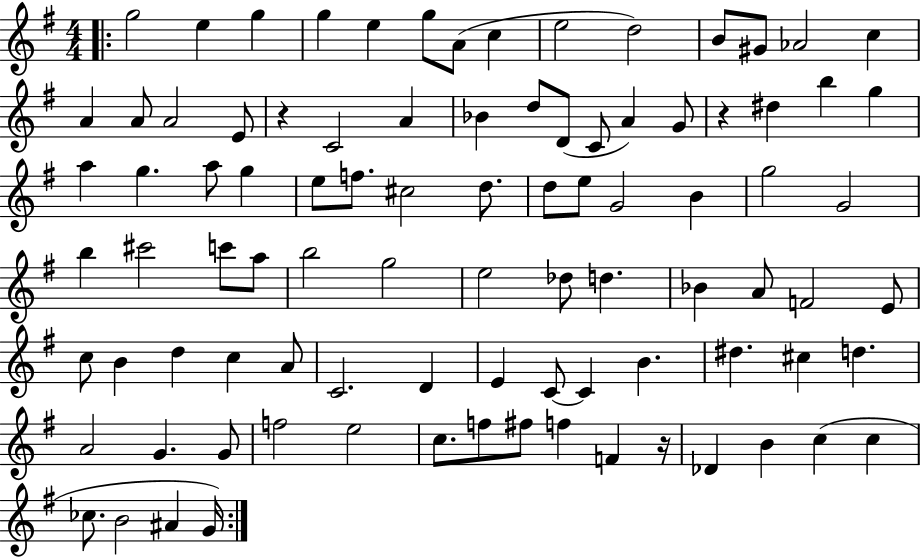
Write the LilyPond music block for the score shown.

{
  \clef treble
  \numericTimeSignature
  \time 4/4
  \key g \major
  \repeat volta 2 { \bar ".|:" g''2 e''4 g''4 | g''4 e''4 g''8 a'8( c''4 | e''2 d''2) | b'8 gis'8 aes'2 c''4 | \break a'4 a'8 a'2 e'8 | r4 c'2 a'4 | bes'4 d''8 d'8( c'8 a'4) g'8 | r4 dis''4 b''4 g''4 | \break a''4 g''4. a''8 g''4 | e''8 f''8. cis''2 d''8. | d''8 e''8 g'2 b'4 | g''2 g'2 | \break b''4 cis'''2 c'''8 a''8 | b''2 g''2 | e''2 des''8 d''4. | bes'4 a'8 f'2 e'8 | \break c''8 b'4 d''4 c''4 a'8 | c'2. d'4 | e'4 c'8~ c'4 b'4. | dis''4. cis''4 d''4. | \break a'2 g'4. g'8 | f''2 e''2 | c''8. f''8 fis''8 f''4 f'4 r16 | des'4 b'4 c''4( c''4 | \break ces''8. b'2 ais'4 g'16) | }
}